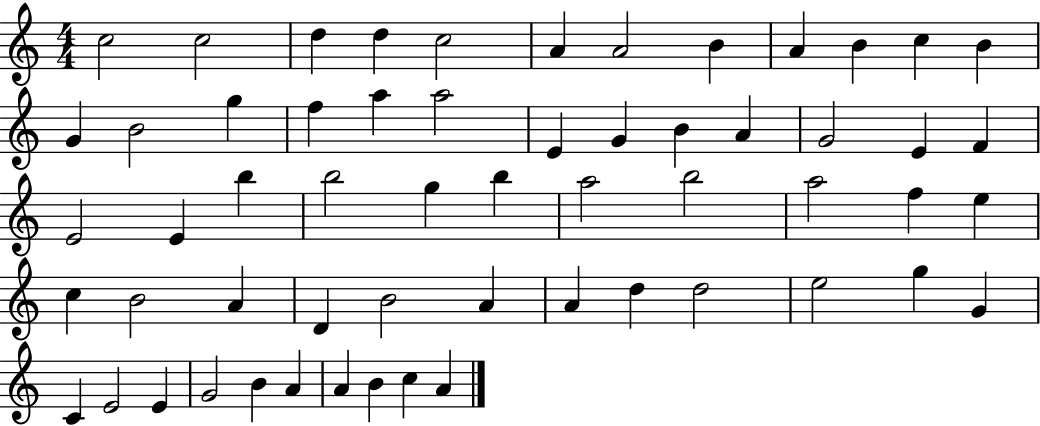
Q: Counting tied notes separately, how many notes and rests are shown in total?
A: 58